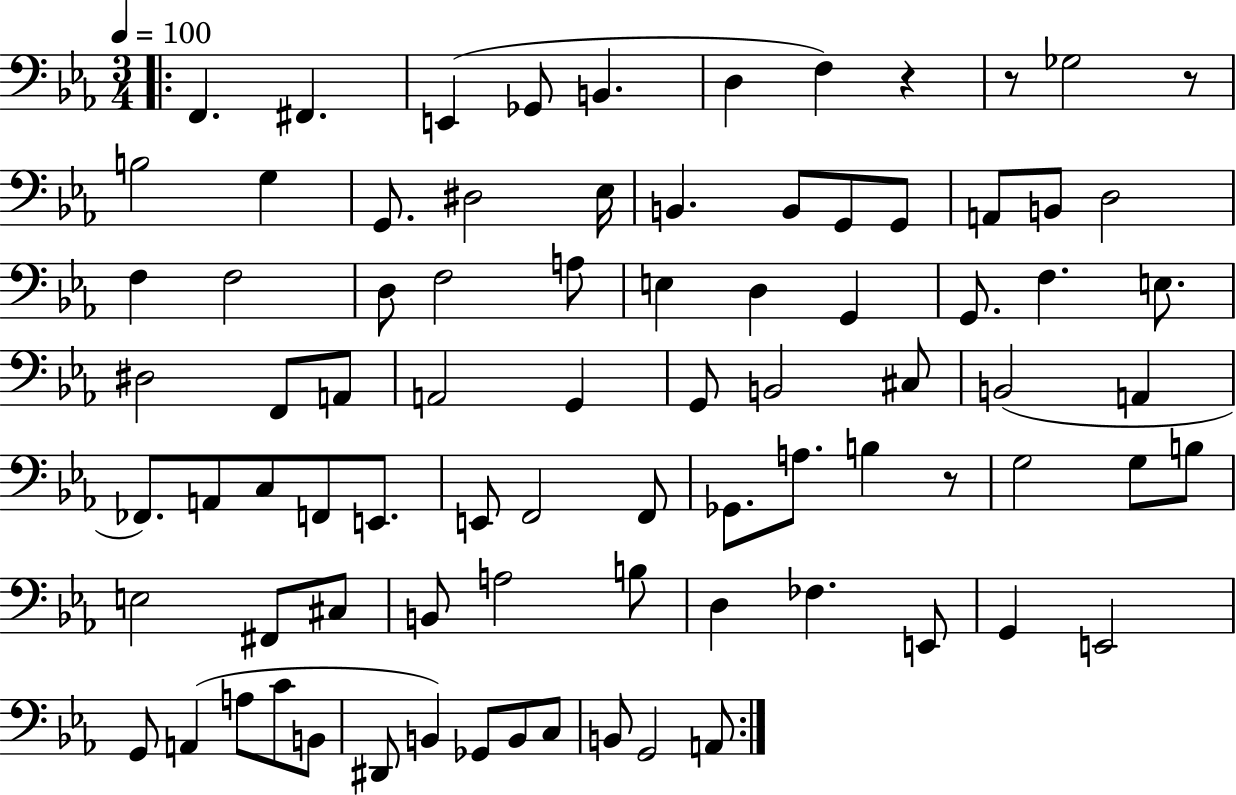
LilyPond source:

{
  \clef bass
  \numericTimeSignature
  \time 3/4
  \key ees \major
  \tempo 4 = 100
  \repeat volta 2 { \bar ".|:" f,4. fis,4. | e,4( ges,8 b,4. | d4 f4) r4 | r8 ges2 r8 | \break b2 g4 | g,8. dis2 ees16 | b,4. b,8 g,8 g,8 | a,8 b,8 d2 | \break f4 f2 | d8 f2 a8 | e4 d4 g,4 | g,8. f4. e8. | \break dis2 f,8 a,8 | a,2 g,4 | g,8 b,2 cis8 | b,2( a,4 | \break fes,8.) a,8 c8 f,8 e,8. | e,8 f,2 f,8 | ges,8. a8. b4 r8 | g2 g8 b8 | \break e2 fis,8 cis8 | b,8 a2 b8 | d4 fes4. e,8 | g,4 e,2 | \break g,8 a,4( a8 c'8 b,8 | dis,8 b,4) ges,8 b,8 c8 | b,8 g,2 a,8 | }
}